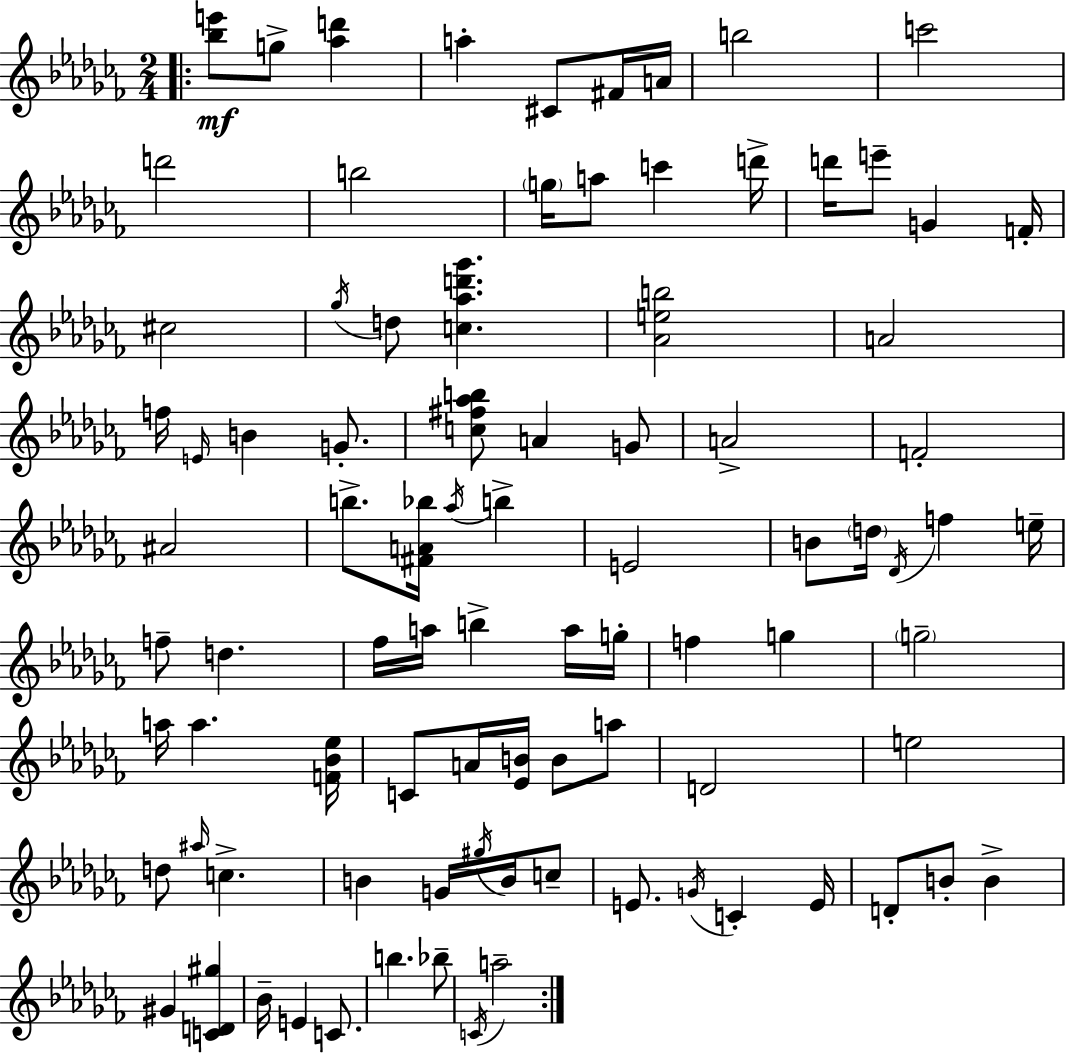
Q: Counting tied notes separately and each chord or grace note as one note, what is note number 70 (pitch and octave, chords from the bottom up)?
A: G4